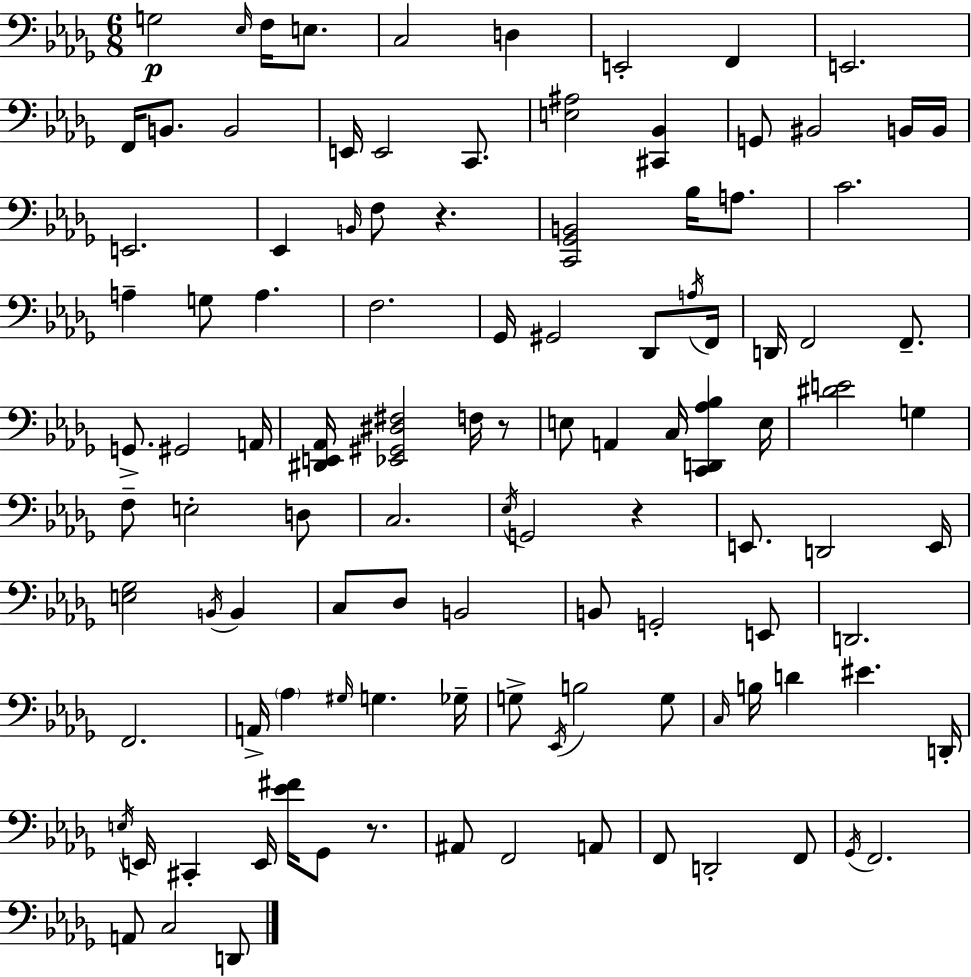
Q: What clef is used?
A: bass